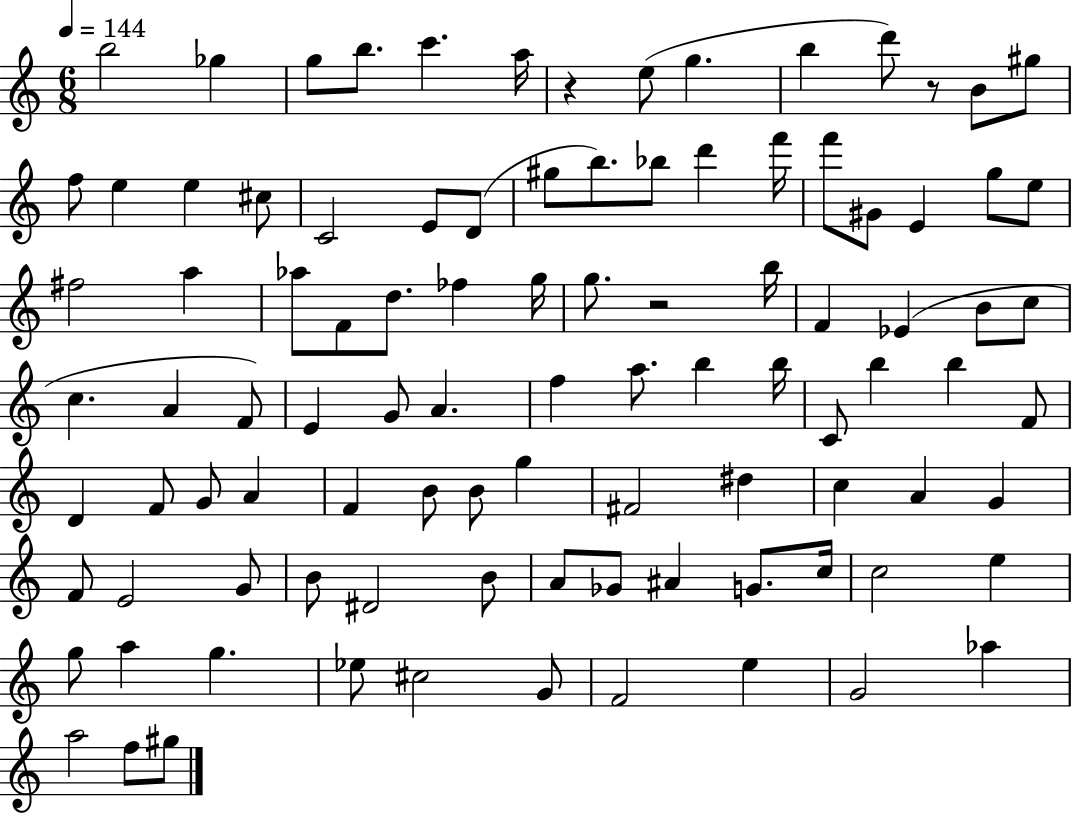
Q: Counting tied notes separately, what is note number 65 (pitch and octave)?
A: F#4